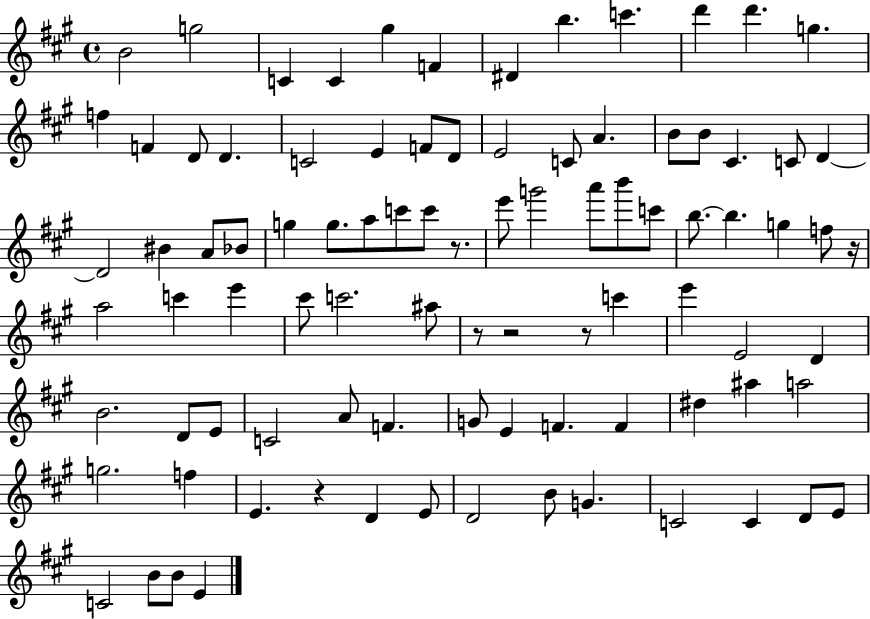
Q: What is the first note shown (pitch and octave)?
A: B4